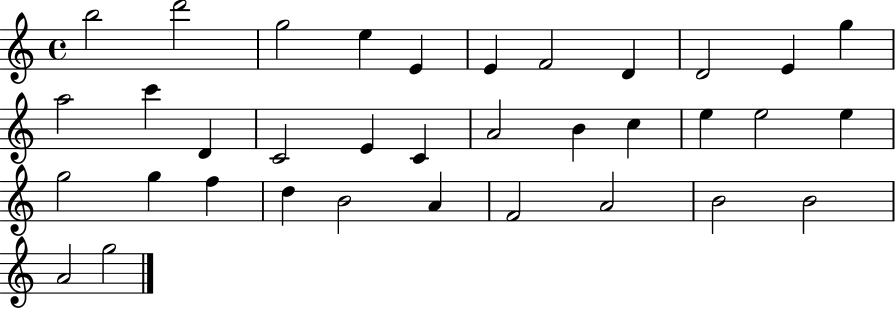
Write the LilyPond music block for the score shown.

{
  \clef treble
  \time 4/4
  \defaultTimeSignature
  \key c \major
  b''2 d'''2 | g''2 e''4 e'4 | e'4 f'2 d'4 | d'2 e'4 g''4 | \break a''2 c'''4 d'4 | c'2 e'4 c'4 | a'2 b'4 c''4 | e''4 e''2 e''4 | \break g''2 g''4 f''4 | d''4 b'2 a'4 | f'2 a'2 | b'2 b'2 | \break a'2 g''2 | \bar "|."
}